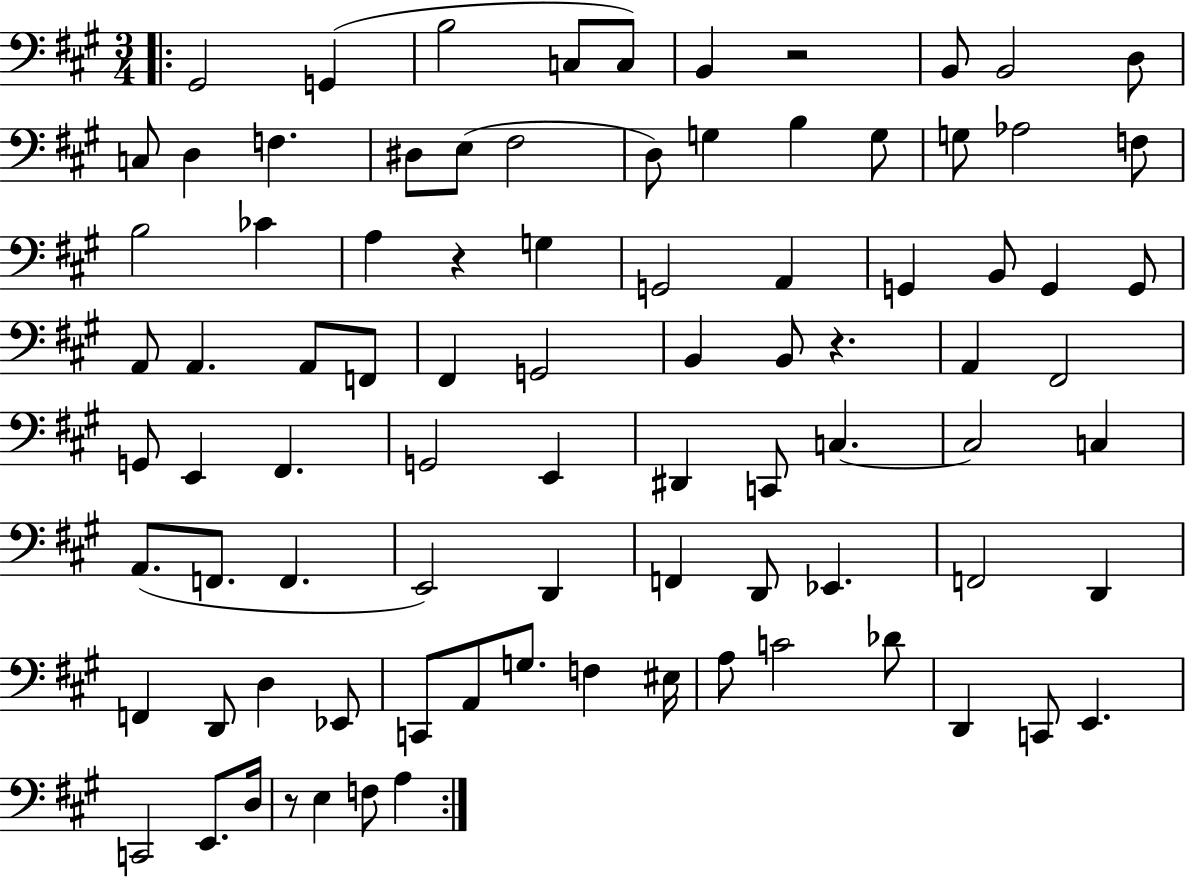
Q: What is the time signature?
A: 3/4